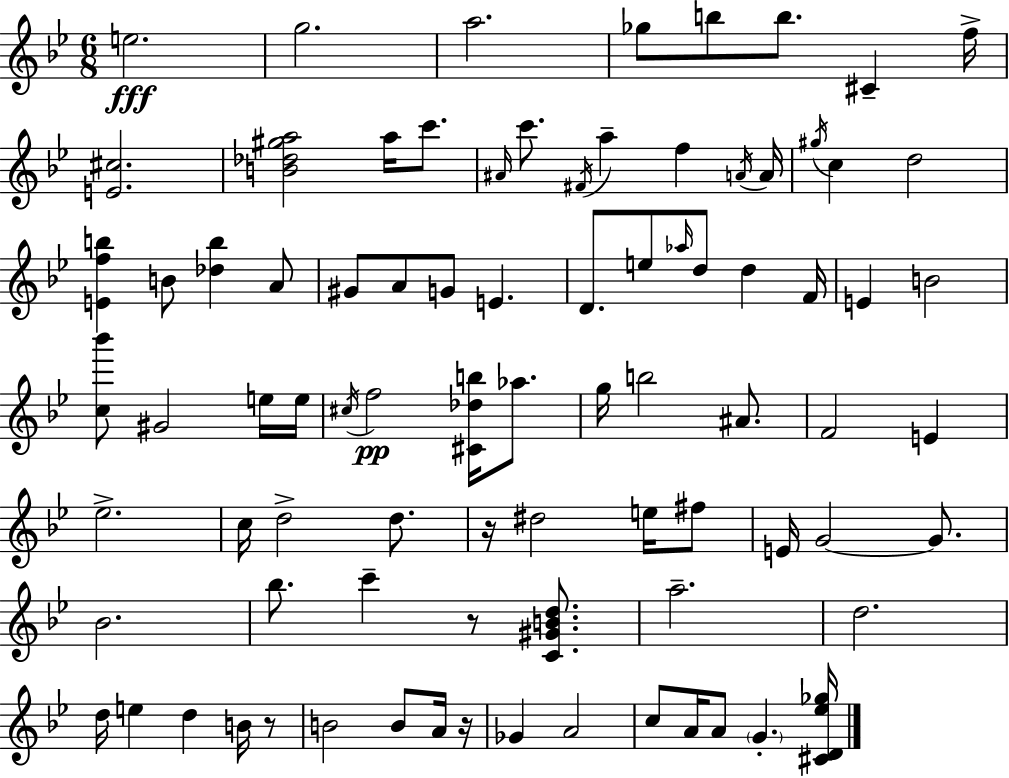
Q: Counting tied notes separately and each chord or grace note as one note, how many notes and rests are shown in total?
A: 85